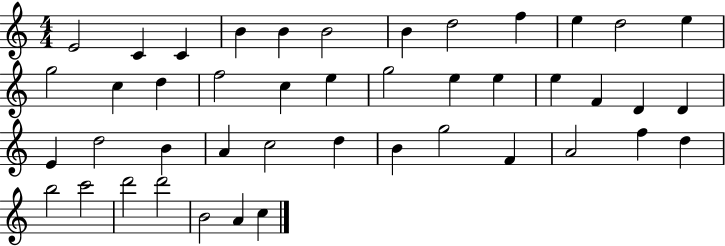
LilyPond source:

{
  \clef treble
  \numericTimeSignature
  \time 4/4
  \key c \major
  e'2 c'4 c'4 | b'4 b'4 b'2 | b'4 d''2 f''4 | e''4 d''2 e''4 | \break g''2 c''4 d''4 | f''2 c''4 e''4 | g''2 e''4 e''4 | e''4 f'4 d'4 d'4 | \break e'4 d''2 b'4 | a'4 c''2 d''4 | b'4 g''2 f'4 | a'2 f''4 d''4 | \break b''2 c'''2 | d'''2 d'''2 | b'2 a'4 c''4 | \bar "|."
}